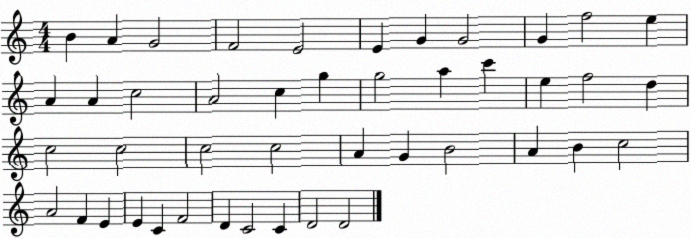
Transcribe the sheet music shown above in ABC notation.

X:1
T:
M:4/4
L:1/8
K:C
B2 A2 G4 | F4 E4 | E2 G2 G4 | G2 f4 e2 |
A2 A2 c4 | A4 c2 g2 | g4 a2 c'2 | e2 f4 d2 |
c4 c4 | c4 c4 | A2 G2 B4 | A2 B2 c4 |
A4 F2 E2 | E2 C2 F4 | D2 C4 C2 | D4 D4 |]